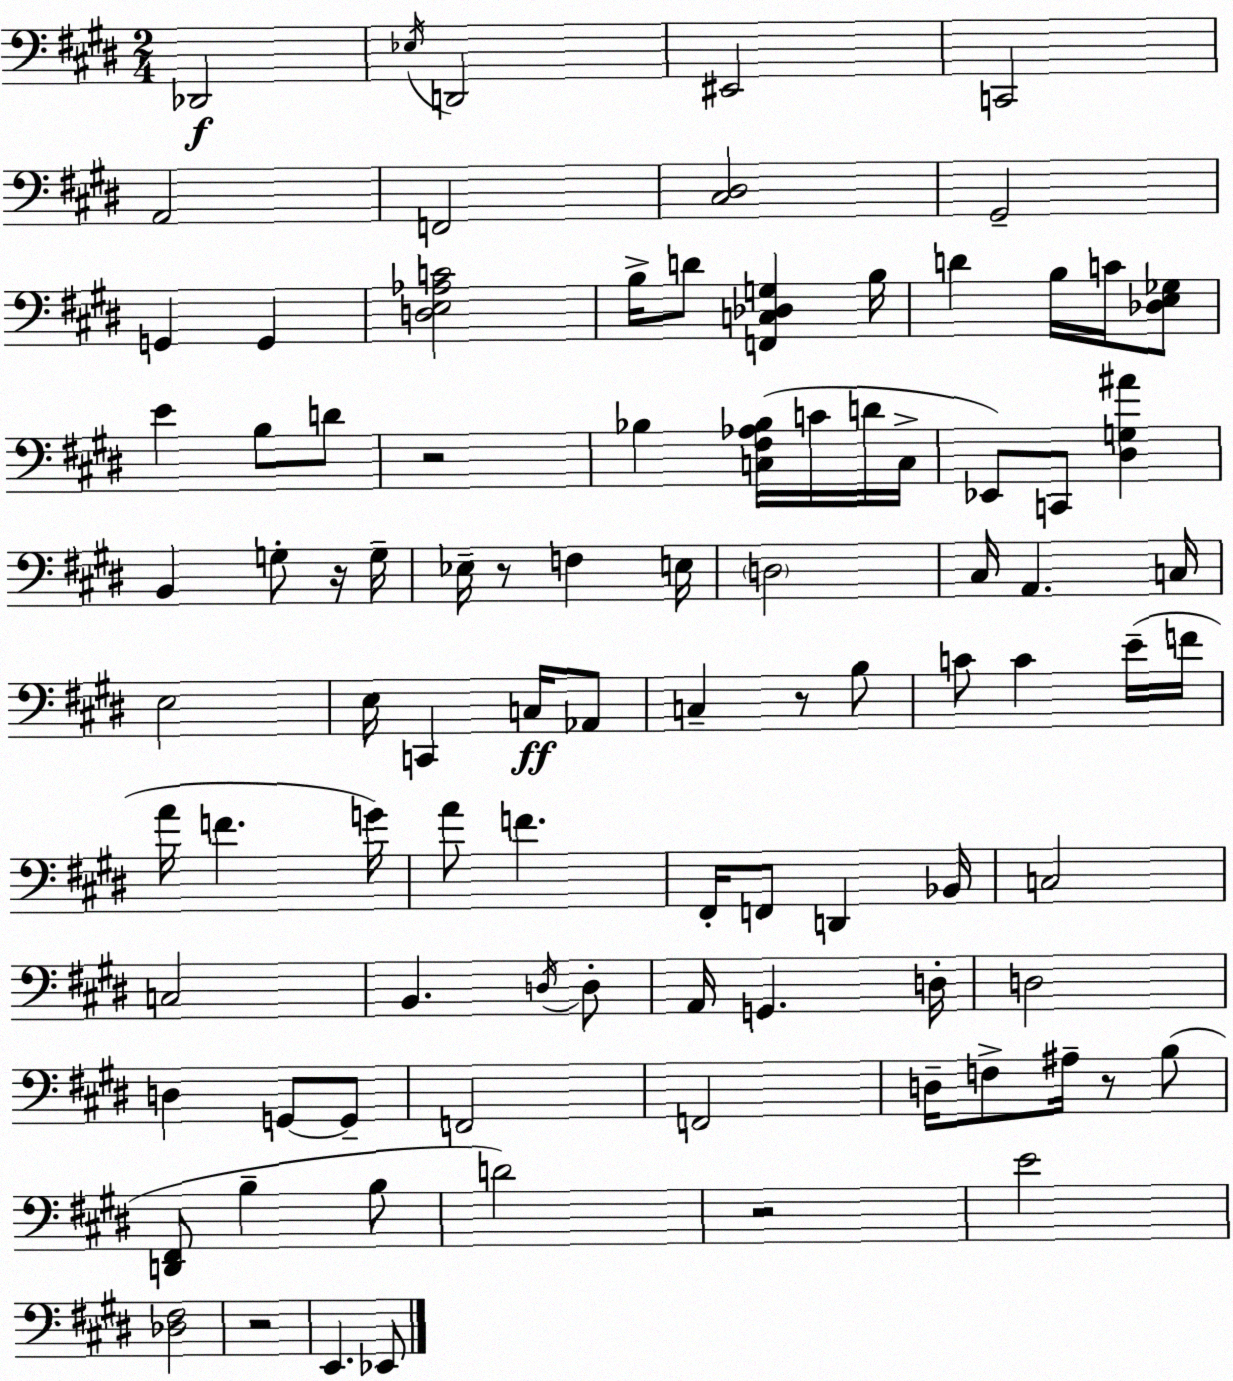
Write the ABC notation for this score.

X:1
T:
M:2/4
L:1/8
K:E clef=bass
!f!_D,,4 | {/_E,/2} =D,,4 | ^E,,4 | =C,,4 |
A,,4 | =F,,4 | [C,D,]4 | !tenuto!G,,4 |
=G,,2 =G,,2 | [=D,E,_A,=C]4 | !accent!B,/2 =D [=F,,=C,_D,=G,]2 B,/2 | =D2 B,/2 =C/2 [_D,E,_G,] |
E2 B, =D | z4 | _B,2 ([=C,F,_A,_B,]/2 =C/2 =D/2 !accent!=C,/2 | _E,,) =C,, [D,=G,^A]2 |
B,,2 .=G, z/2 !tenuto!=G,/2 | !tenuto!_E,/2 z =F,2 =E,/2 | =D,4 | C,/2 A,,3 =C,/2 |
E,4 | E,/2 =C,,2 !ff!=C,/2 _A,, | !tenuto!=C,2 z B, | =C =C2 (!tenuto!E/2 =F/2 |
A/2 =F3 =G/2) | A =F3 | .F,,/2 =F,, =D,,2 _B,,/2 | =C,4 |
=C,4 | B,,3 {/=D,/2} .=D, | A,,/2 =G,,3 .=D,/2 | =D,4 |
=D,2 =G,,- !tenuto!=G,, | =F,,4 | =F,,4 | !tenuto!=D,/2 !accent!=F, !tenuto!^A,/2 z (B, |
[=D,,F,,] !tenuto!B,2 B, | =D4) | z4 | E4 |
[_D,F,]4 | z4 | E,,3 _E,, |]